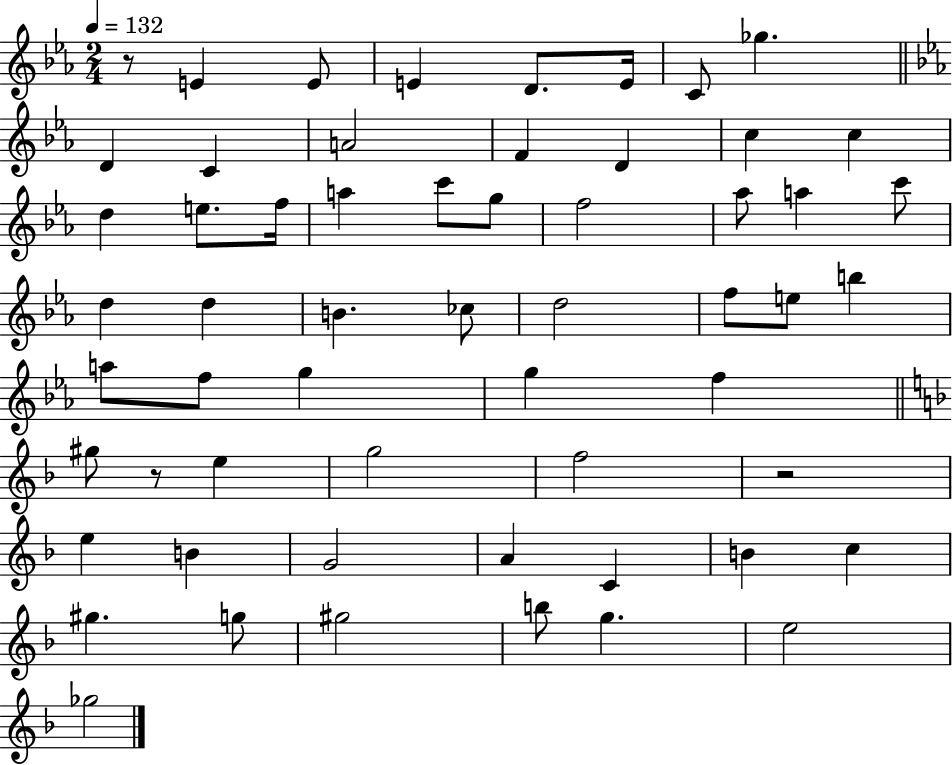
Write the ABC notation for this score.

X:1
T:
M:2/4
L:1/8
Q:1/4=132
K:Eb
z =E2 =E | =E2 D3/2 =E/2 | C _g3 ||
K:Cm
D2 C2 | =A4 | F2 D2 | c2 c2 |
d2 =e3/2 f/2 | =a2 c' g | f4 | a =a2 c' |
d2 d2 | =B3 _c | d4 | f =e =b2 |
=a f g2 | g2 f2 ||
K:F
^g z e2 | g4 | f4 | z4 |
e2 =B2 | G4 | A2 C2 | =B2 c2 |
^g3 =g | ^g4 | =b g3 | e4 |
_g4 |]